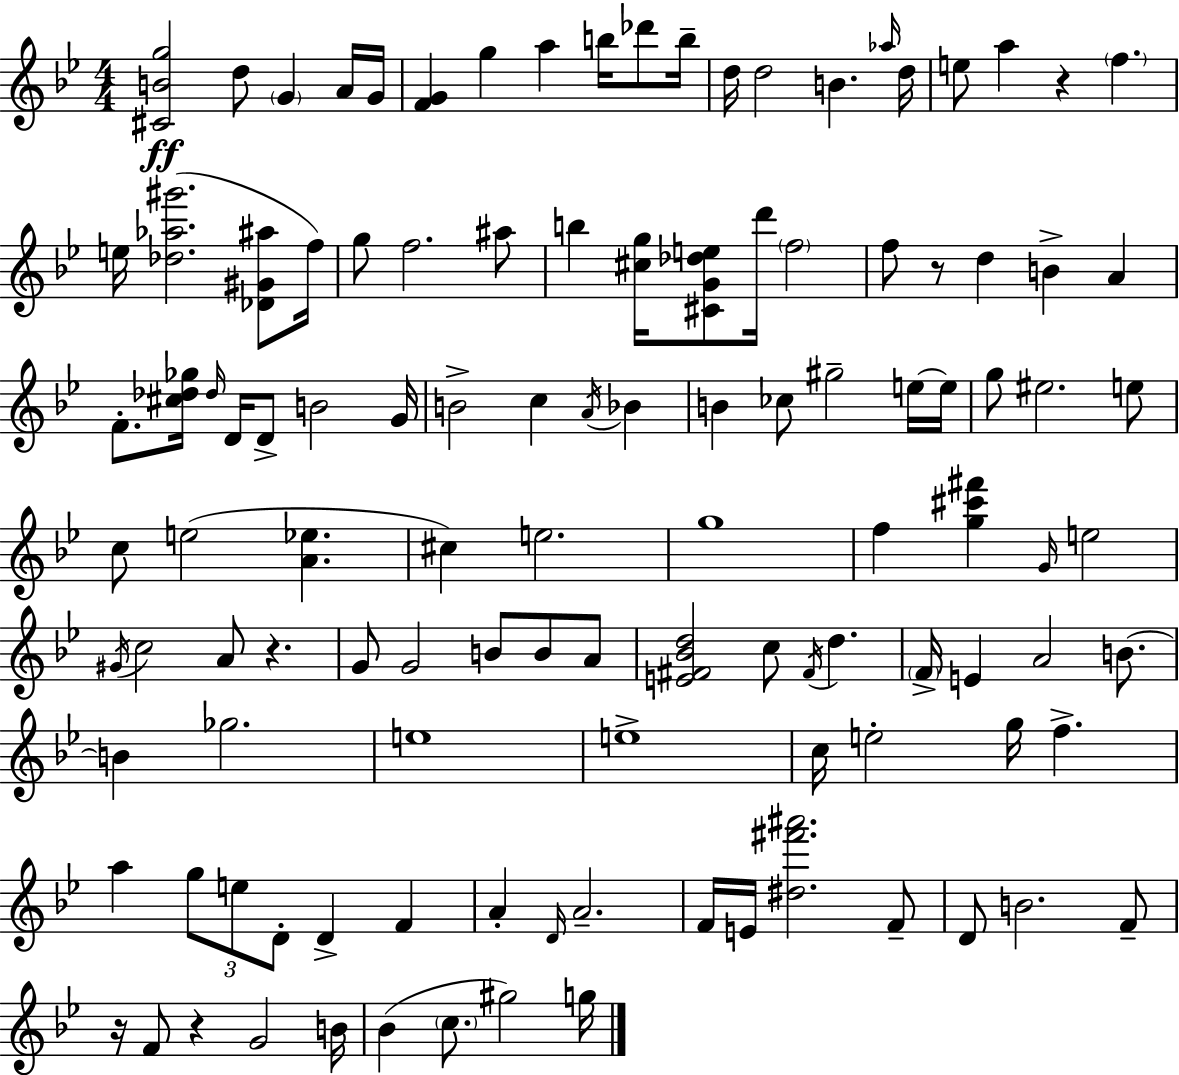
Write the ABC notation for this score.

X:1
T:
M:4/4
L:1/8
K:Bb
!ff![^C=Bg]4 d G2 A/2 G/2 | [FG]2 g2 a2 =b/2 _d' !tenuto!=b/2 | d/2 d4 =B3 {_a/2} d/2 | =e a2 z2 f3 |
=e/2 ([_d_a^g']6 [_D^G^a] f/2) | g f6 ^a | =b2 [^cg]/2 [^CG_d=e] =d'/2 f4 | f z d2 !accent!=B2 A2 |
.F3/2 [^c_d_g]/2 {_d/2} =D/2 !accent!=D =B4 =G/2 | !accent!=B4 c2 {/A/2} _B2 | =B2 _c !tenuto!^g4 =e/2- =e/2 | g ^e6 =e |
c (=e4 [A_e]3 | ^c2) =e6 | g8 | f2 [g^c'^f']2 {G/2} =e4 |
{/^G/2} c4 A z3 | G G4 =B =B A | [=E^FBd]4 c {/^F/2} d3 | !accent!F/2 =E2 A4 =B3/2- |
=B2 _g6 | =e8 | !accent!=e8 | c/2 .=e4 g/2 !accent!f3 |
a2 (3g =e .D !accent!D2 F2 | .A2 {D/2} !tenuto!A6 | F/2 =E/2 [^d^f'^a']6 !tenuto!=F | D =B6 !tenuto!F |
z/2 F z2 G4 =B/2 | (B2 c3/2 ^g4) =g/2 |]